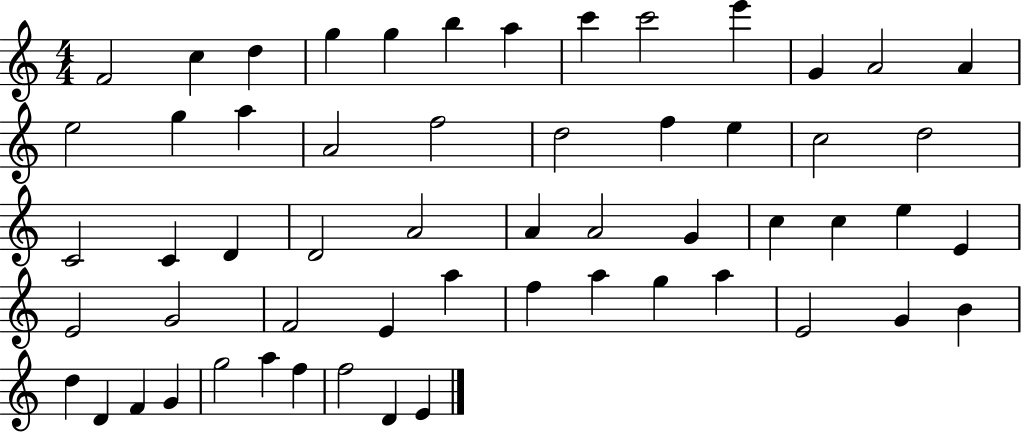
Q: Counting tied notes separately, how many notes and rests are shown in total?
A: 57